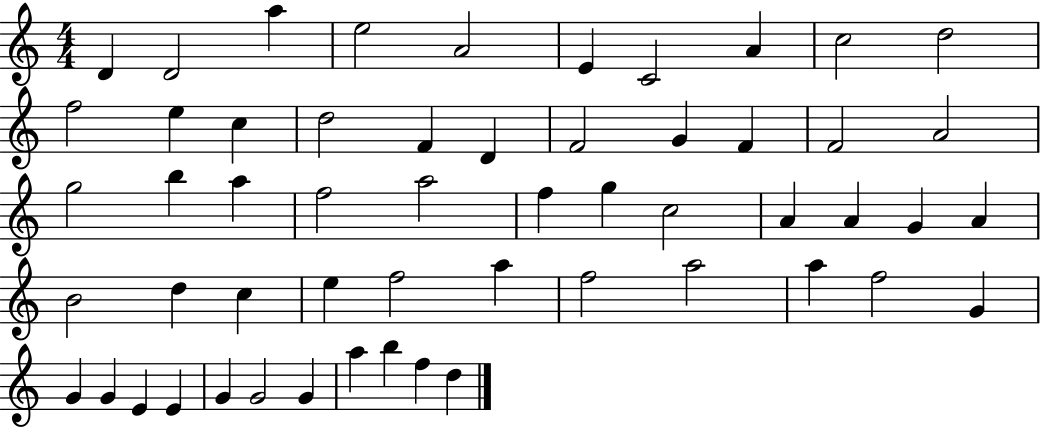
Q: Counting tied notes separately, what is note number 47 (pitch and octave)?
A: E4